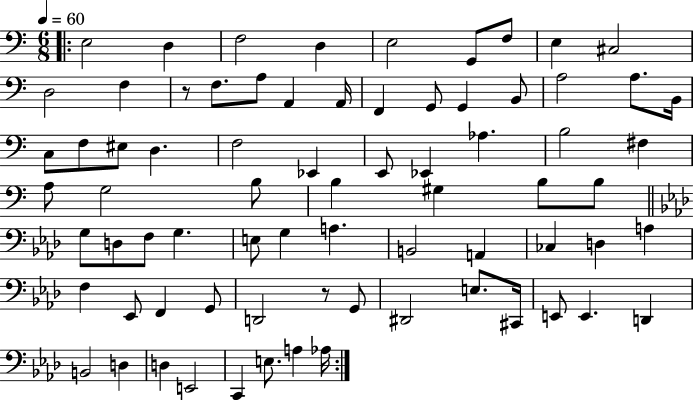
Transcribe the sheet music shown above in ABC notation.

X:1
T:
M:6/8
L:1/8
Q:1/4=60
K:C clef=bass
|: E,4 D,2 | F,4 D,2 | E,4 G,, F, | E,2 ^C,4 |
D,4 F,2 | z F,3/2 A, A,,2 A,,/2 | F,,2 G,, G,,2 B,, | A,4 A,3/2 B,,/2 |
C, F, ^E, D,3 | F,4 _E,,2 | E,, _E,,2 _A,3 | B,4 ^F,2 |
A, G,4 B, | B,2 ^G,2 B, B, ||
K:Ab clef=bass
G, =D, F, G,3 | =E, G,2 =A,3 | =B,,4 =A,,2 | _C,2 =D,2 =A,2 |
F,2 E,, F,,2 G,, | =D,,4 z G,, | ^D,,4 =E,3/2 ^C,,/2 | =E,, =E,,3 =D,,2 |
=B,,4 =D,2 | =D,2 =E,,4 | C,,2 =E,3/2 =A,2 _A,/2 :|